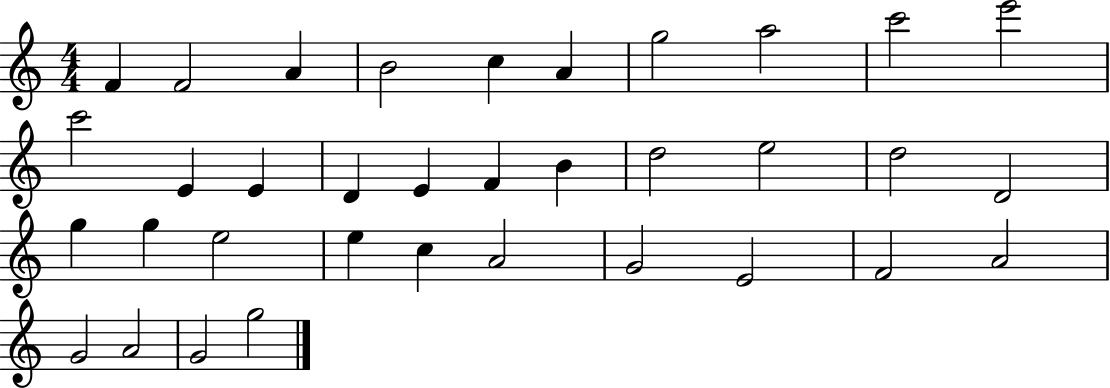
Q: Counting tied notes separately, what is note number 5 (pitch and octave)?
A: C5